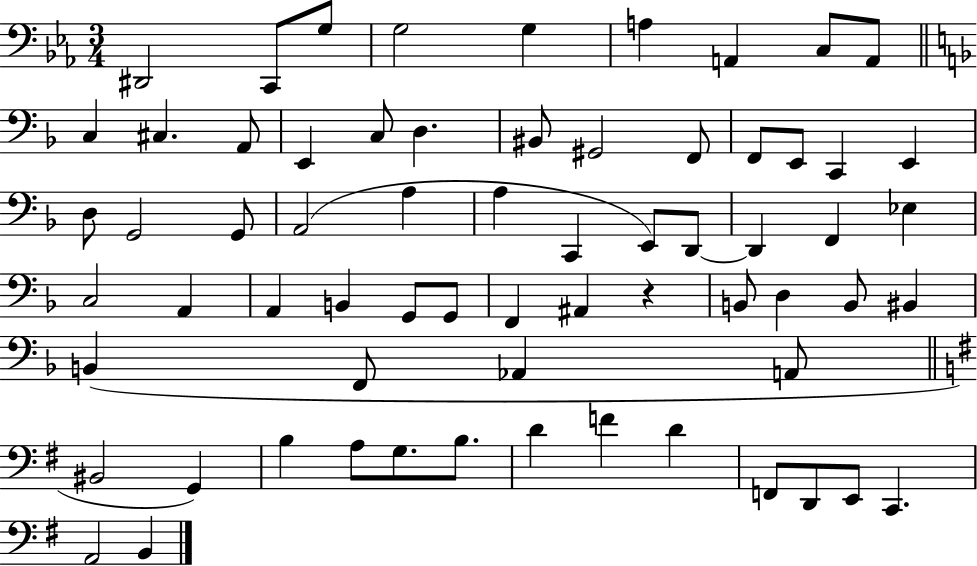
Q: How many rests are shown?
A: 1